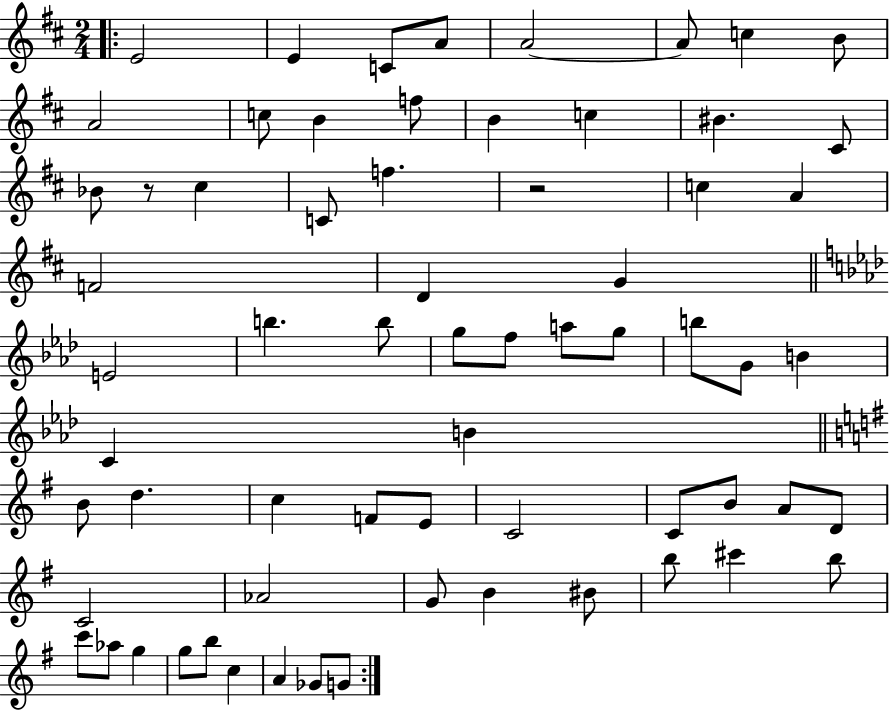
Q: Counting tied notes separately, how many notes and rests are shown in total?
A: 66